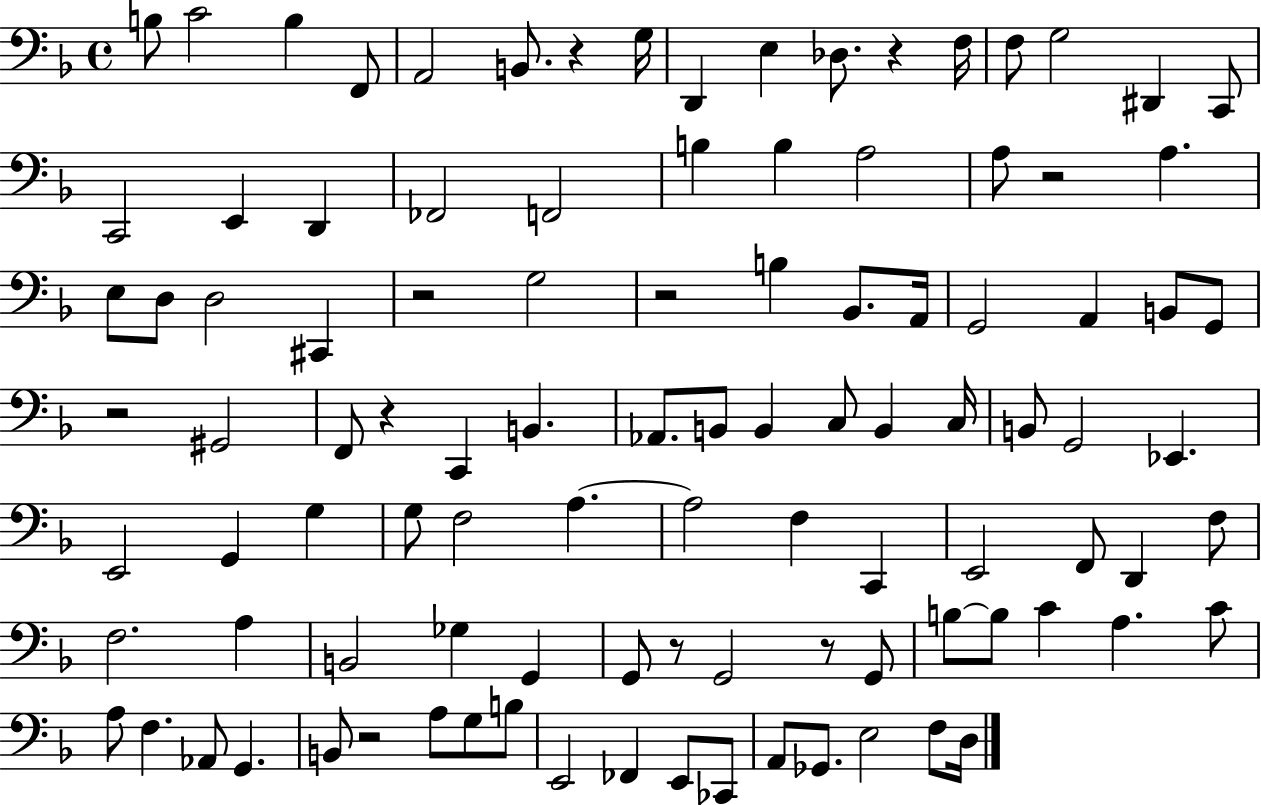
{
  \clef bass
  \time 4/4
  \defaultTimeSignature
  \key f \major
  b8 c'2 b4 f,8 | a,2 b,8. r4 g16 | d,4 e4 des8. r4 f16 | f8 g2 dis,4 c,8 | \break c,2 e,4 d,4 | fes,2 f,2 | b4 b4 a2 | a8 r2 a4. | \break e8 d8 d2 cis,4 | r2 g2 | r2 b4 bes,8. a,16 | g,2 a,4 b,8 g,8 | \break r2 gis,2 | f,8 r4 c,4 b,4. | aes,8. b,8 b,4 c8 b,4 c16 | b,8 g,2 ees,4. | \break e,2 g,4 g4 | g8 f2 a4.~ | a2 f4 c,4 | e,2 f,8 d,4 f8 | \break f2. a4 | b,2 ges4 g,4 | g,8 r8 g,2 r8 g,8 | b8~ b8 c'4 a4. c'8 | \break a8 f4. aes,8 g,4. | b,8 r2 a8 g8 b8 | e,2 fes,4 e,8 ces,8 | a,8 ges,8. e2 f8 d16 | \break \bar "|."
}